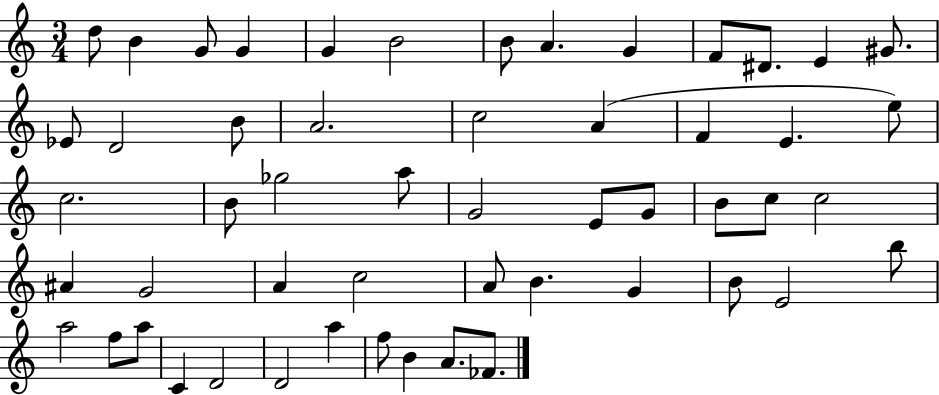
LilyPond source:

{
  \clef treble
  \numericTimeSignature
  \time 3/4
  \key c \major
  d''8 b'4 g'8 g'4 | g'4 b'2 | b'8 a'4. g'4 | f'8 dis'8. e'4 gis'8. | \break ees'8 d'2 b'8 | a'2. | c''2 a'4( | f'4 e'4. e''8) | \break c''2. | b'8 ges''2 a''8 | g'2 e'8 g'8 | b'8 c''8 c''2 | \break ais'4 g'2 | a'4 c''2 | a'8 b'4. g'4 | b'8 e'2 b''8 | \break a''2 f''8 a''8 | c'4 d'2 | d'2 a''4 | f''8 b'4 a'8. fes'8. | \break \bar "|."
}